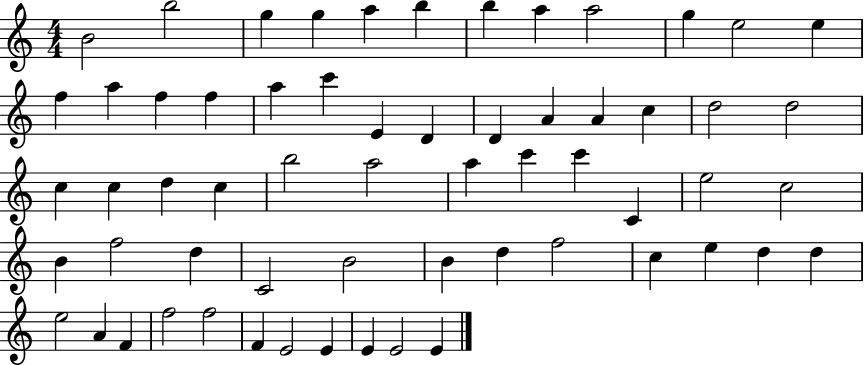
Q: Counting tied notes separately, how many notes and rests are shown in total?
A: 61